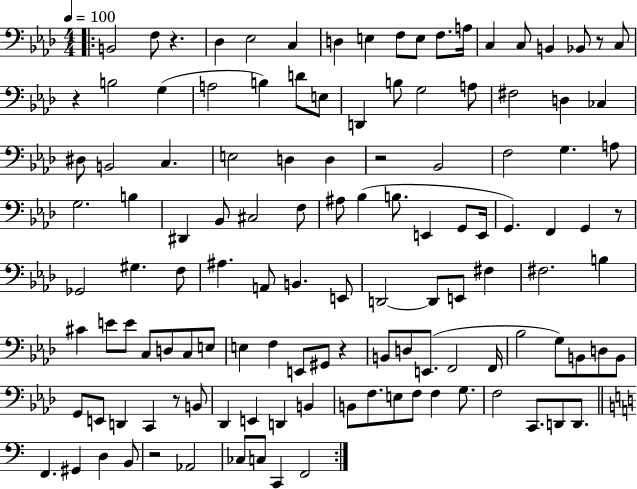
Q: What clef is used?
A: bass